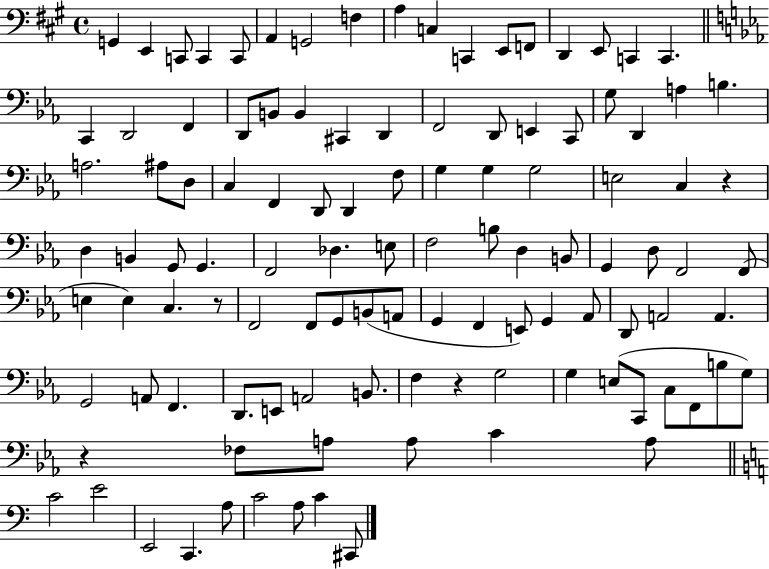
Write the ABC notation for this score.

X:1
T:
M:C
L:1/8
K:A clef=bass
=G,,2 E,,2 =C,, =C,,2 =C,, | A,,2 =G,,4 =F,2 | A,2 =C,2 =C,,2 E,, =F,, | D,,2 E,, =C,,2 =C,,3 ||
K:Eb clef=bass
C,,2 D,,4 F,,2 | D,, =B,, =B,,2 ^C,,2 D,,2 | F,,4 D,, =E,,2 C,, | G, D,,2 =A,2 =B,3 |
=A,6 ^A, D, | C,2 F,,2 D,, D,,2 F, | G,2 G,2 G,4 | =E,4 C,2 z2 |
D,2 =B,,2 G,, G,,3 | F,,4 _D,3 =E, | F,4 =B, D,2 =B,, | G,,2 D, F,,4 (F,, |
=E,2 =E,2) C,3 z | F,,4 F,, G,, (=B,, =A,, | G,,2 F,,2 =E,,) G,,2 A,, | D,, =A,,4 =A,,3 |
G,,4 =A,, F,,3 | D,,3/2 =E,, =A,,4 =B,,3/2 | F,2 z2 G,4 | G,2 (=E, C,, C, F,, =B, G,) |
z2 _F, =A, =A, C2 =A, ||
K:C clef=bass
C4 E4 | E,,4 C,,3 A, | C4 A, C2 ^C,, |]